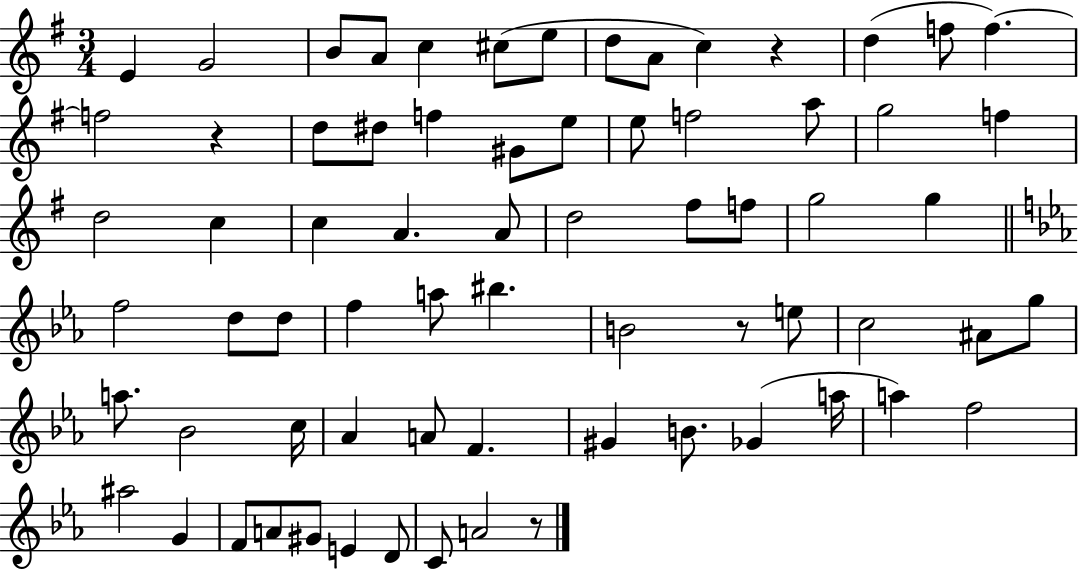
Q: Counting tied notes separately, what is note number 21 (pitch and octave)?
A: F5